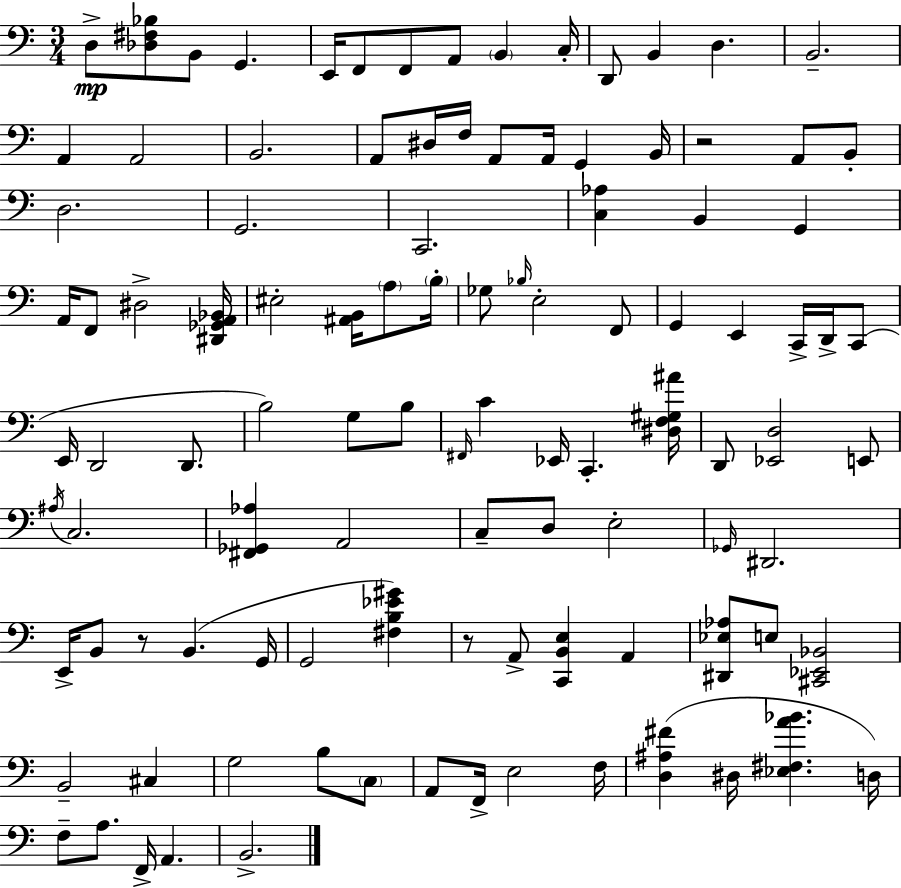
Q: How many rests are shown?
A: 3